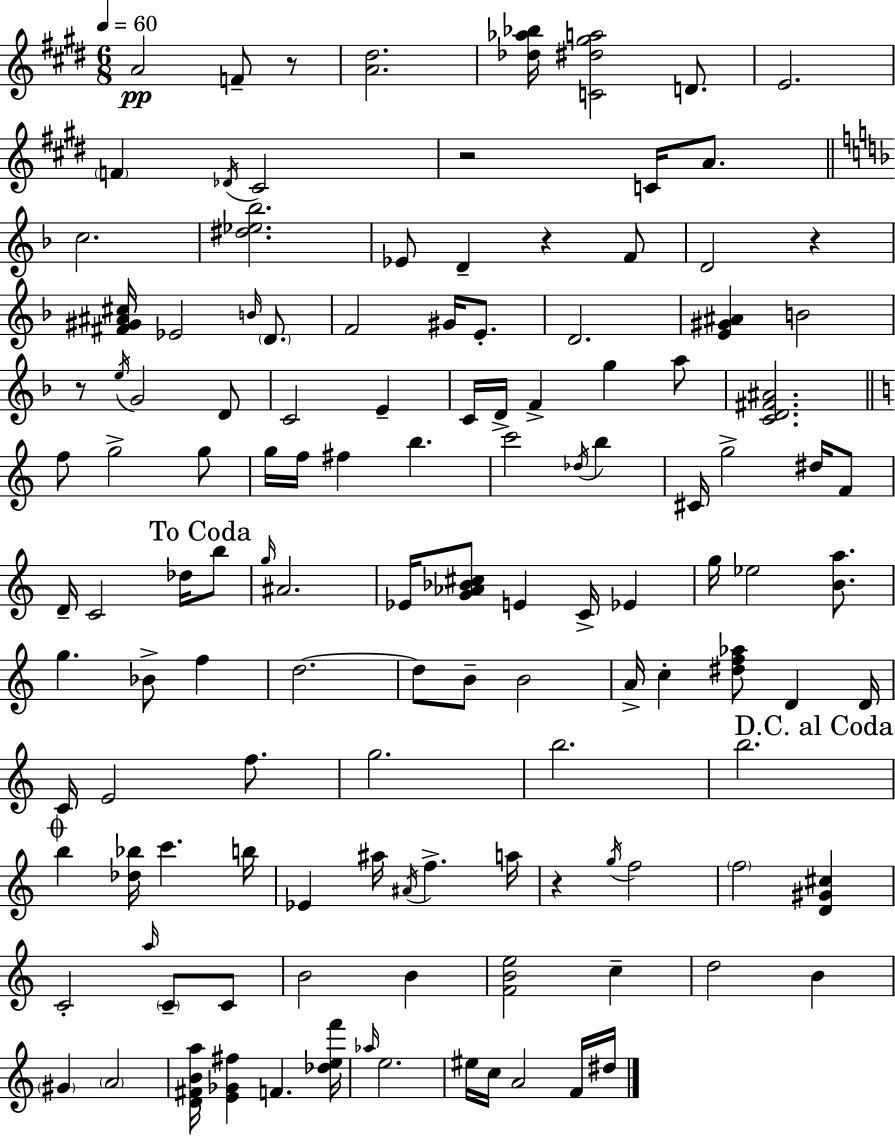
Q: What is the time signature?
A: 6/8